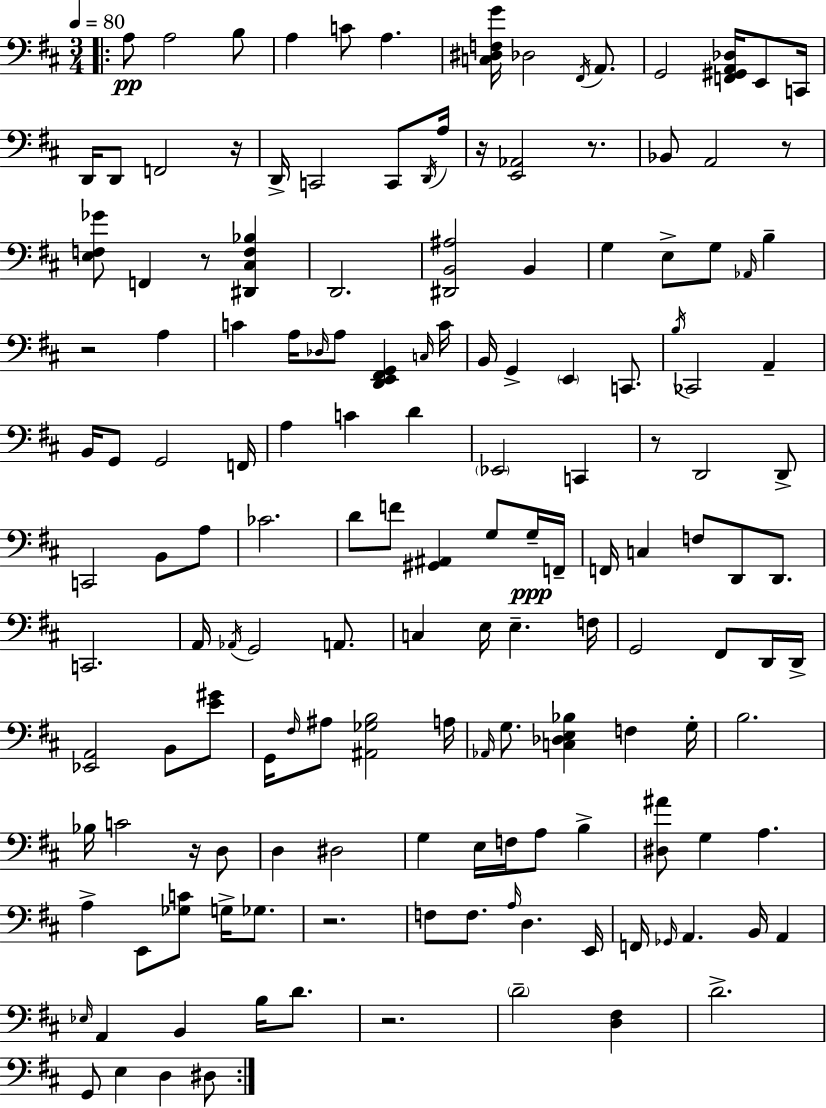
{
  \clef bass
  \numericTimeSignature
  \time 3/4
  \key d \major
  \tempo 4 = 80
  \repeat volta 2 { \bar ".|:" a8\pp a2 b8 | a4 c'8 a4. | <c dis f g'>16 des2 \acciaccatura { fis,16 } a,8. | g,2 <f, gis, a, des>16 e,8 c,16 | \break d,16 d,8 f,2 r16 | d,16-> c,2 c,8 \acciaccatura { d,16 } a16 | r16 <e, aes,>2 r8. | bes,8 a,2 r8 | \break <e f ges'>8 f,4 r8 <dis, cis f bes>4 | d,2. | <dis, b, ais>2 b,4 | g4 e8-> g8 \grace { aes,16 } b4-- | \break r2 a4 | c'4 a16 \grace { des16 } a8 <d, e, fis, g,>4 \grace { c16 } c'16 | b,16 g,4-> \parenthesize e,4 c,8. | \acciaccatura { b16 } ces,2 a,4-- | \break b,16 g,8 g,2 f,16 | a4 c'4 d'4 | \parenthesize ees,2 c,4 | r8 d,2 d,8-> | \break c,2 b,8 a8 | ces'2. | d'8 f'8 <gis, ais,>4 g8 g16--\ppp f,16-- | f,16 c4 f8 d,8 d,8. | \break c,2. | a,16 \acciaccatura { aes,16 } g,2 a,8. | c4 e16 e4.-- f16 | g,2 fis,8 d,16 d,16-> | \break <ees, a,>2 b,8 <e' gis'>8 | g,16 \grace { fis16 } ais8 <ais, ges b>2 a16 | \grace { aes,16 } g8. <c des e bes>4 f4 g16-. | b2. | \break bes16 c'2 r16 d8 | d4 dis2 | g4 e16 f16 a8 b4-> | <dis ais'>8 g4 a4. | \break a4-> e,8 <ges c'>8 g16-> ges8. | r2. | f8 f8. \grace { a16 } d4. e,16 | f,16 \grace { ges,16 } a,4. b,16 a,4 | \break \grace { ees16 } a,4 b,4 b16 d'8. | r2. | \parenthesize d'2-- <d fis>4 | d'2.-> | \break g,8 e4 d4 dis8 | }
}